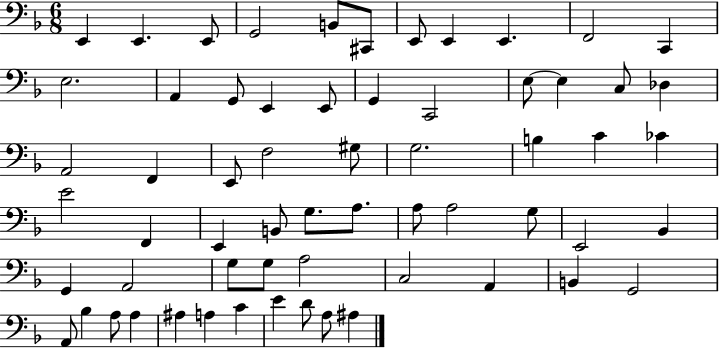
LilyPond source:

{
  \clef bass
  \numericTimeSignature
  \time 6/8
  \key f \major
  e,4 e,4. e,8 | g,2 b,8 cis,8 | e,8 e,4 e,4. | f,2 c,4 | \break e2. | a,4 g,8 e,4 e,8 | g,4 c,2 | e8~ e4 c8 des4 | \break a,2 f,4 | e,8 f2 gis8 | g2. | b4 c'4 ces'4 | \break e'2 f,4 | e,4 b,8 g8. a8. | a8 a2 g8 | e,2 bes,4 | \break g,4 a,2 | g8 g8 a2 | c2 a,4 | b,4 g,2 | \break a,8 bes4 a8 a4 | ais4 a4 c'4 | e'4 d'8 a8 ais4 | \bar "|."
}